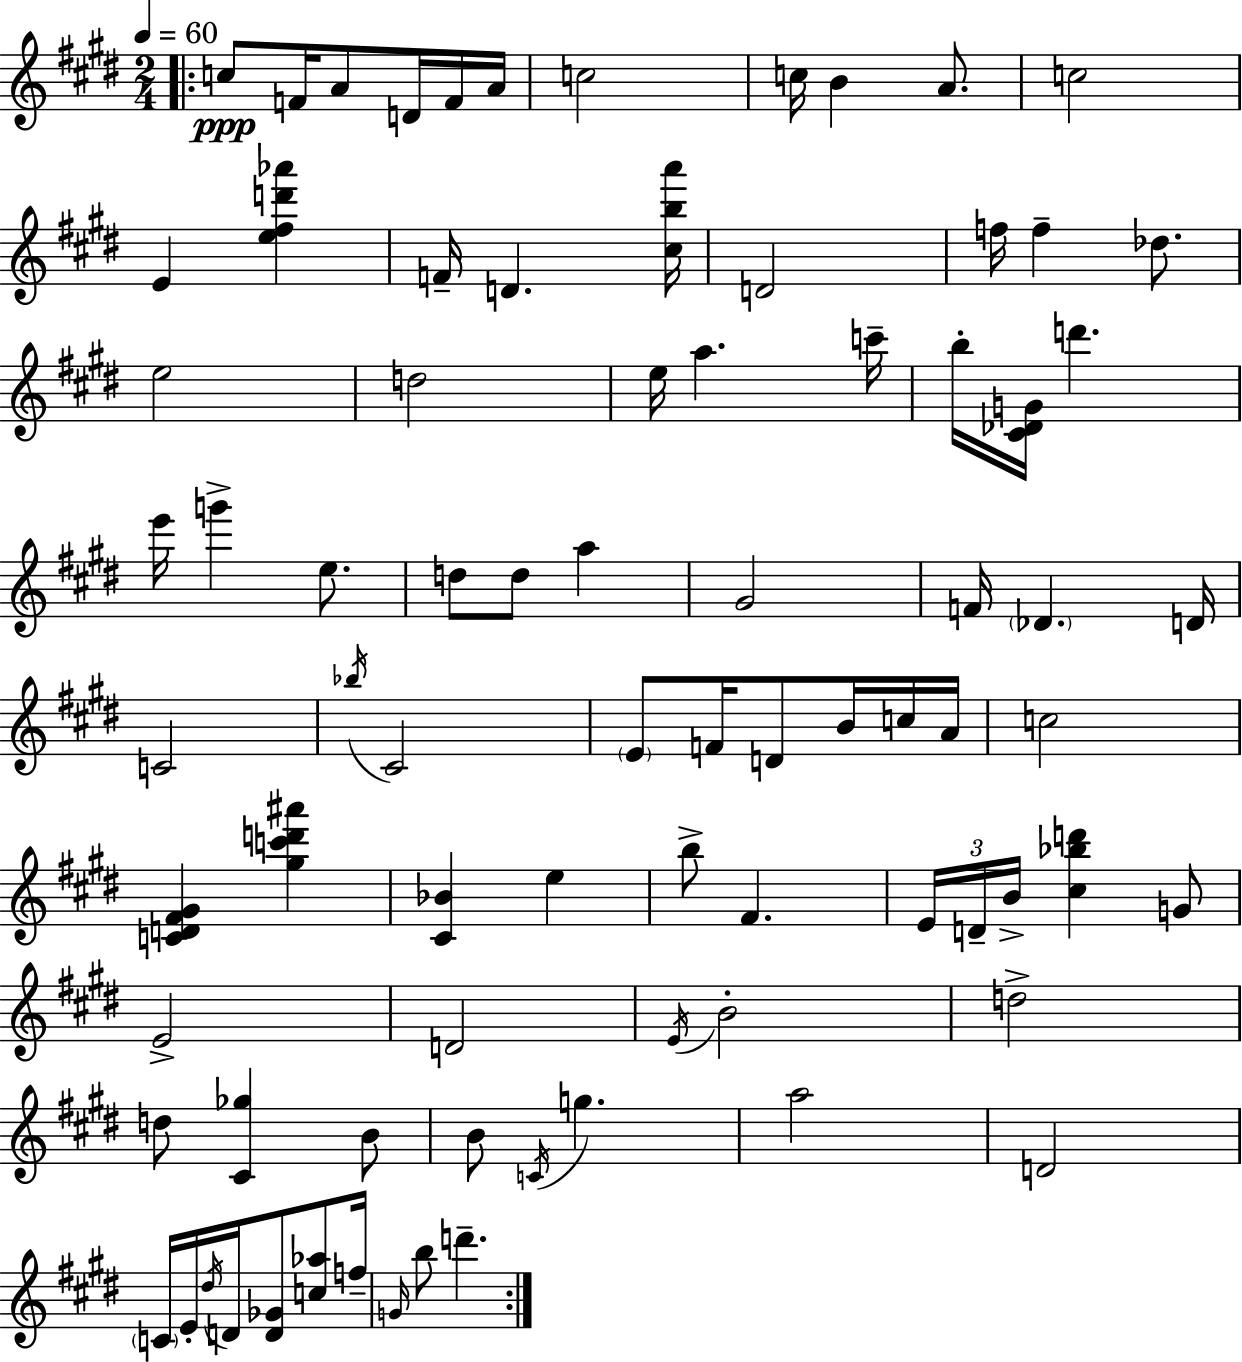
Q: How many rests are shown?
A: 0